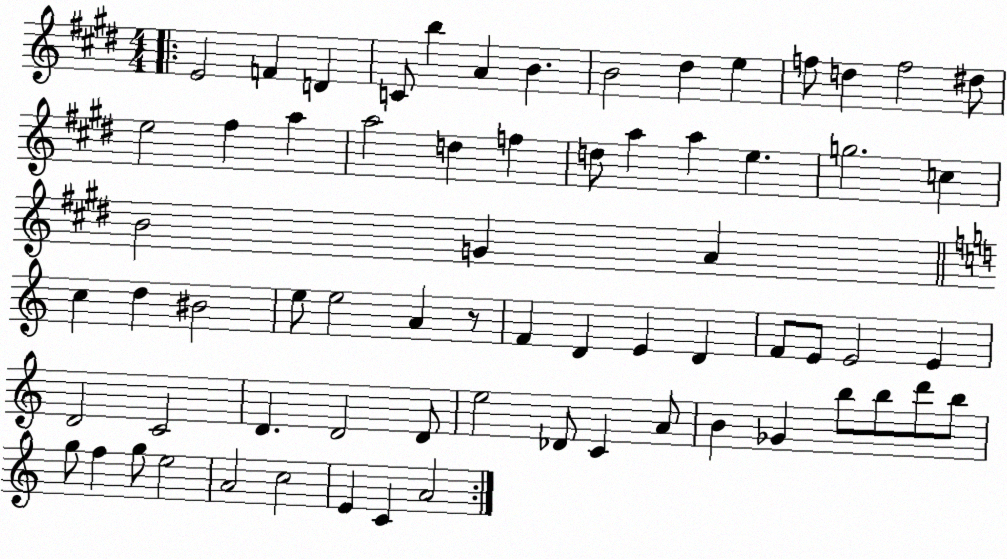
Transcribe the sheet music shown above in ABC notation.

X:1
T:
M:4/4
L:1/8
K:E
|: E4 =F2 =D2 | =C b2 A2 B3 | B4 d2 e2 | =f =d2 =f4 ^d |
e4 f2 a2 | a4 =d2 =f2 | =d a2 a2 e3 | =g6 =c2 |
B4 =G2 A2 ||
K:C
c2 d2 ^B4 | e e4 A2 z | F2 D2 E2 D2 | F E E4 E2 |
D4 C4 | D3 D4 D | e4 _D C2 A | B2 _G2 b b d' b |
g f2 g e4 | A4 c4 | E2 C2 A4 :|